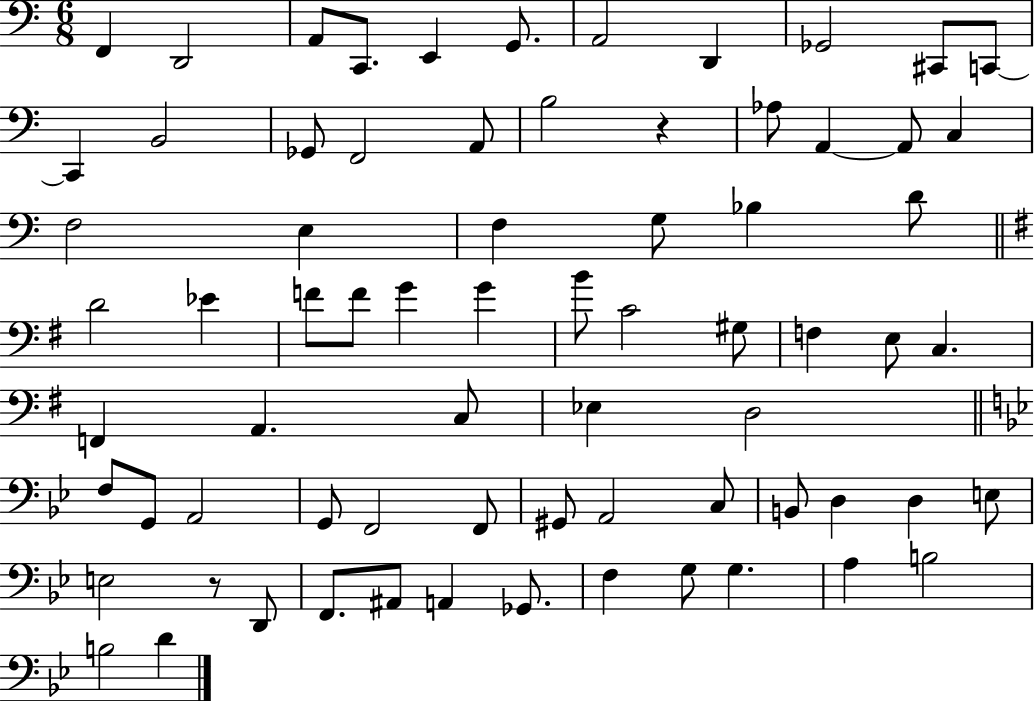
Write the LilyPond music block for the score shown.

{
  \clef bass
  \numericTimeSignature
  \time 6/8
  \key c \major
  f,4 d,2 | a,8 c,8. e,4 g,8. | a,2 d,4 | ges,2 cis,8 c,8~ | \break c,4 b,2 | ges,8 f,2 a,8 | b2 r4 | aes8 a,4~ a,8 c4 | \break f2 e4 | f4 g8 bes4 d'8 | \bar "||" \break \key g \major d'2 ees'4 | f'8 f'8 g'4 g'4 | b'8 c'2 gis8 | f4 e8 c4. | \break f,4 a,4. c8 | ees4 d2 | \bar "||" \break \key bes \major f8 g,8 a,2 | g,8 f,2 f,8 | gis,8 a,2 c8 | b,8 d4 d4 e8 | \break e2 r8 d,8 | f,8. ais,8 a,4 ges,8. | f4 g8 g4. | a4 b2 | \break b2 d'4 | \bar "|."
}